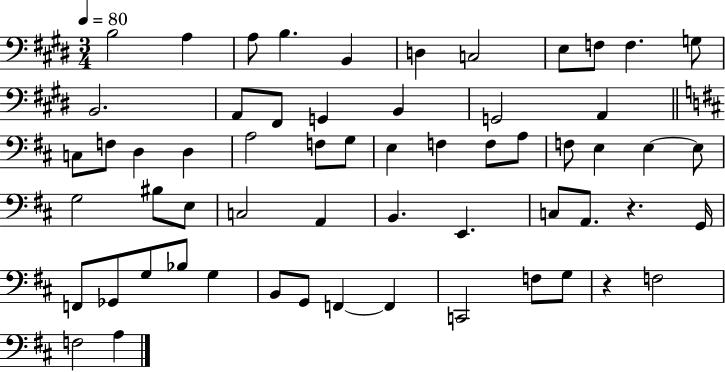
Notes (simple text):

B3/h A3/q A3/e B3/q. B2/q D3/q C3/h E3/e F3/e F3/q. G3/e B2/h. A2/e F#2/e G2/q B2/q G2/h A2/q C3/e F3/e D3/q D3/q A3/h F3/e G3/e E3/q F3/q F3/e A3/e F3/e E3/q E3/q E3/e G3/h B#3/e E3/e C3/h A2/q B2/q. E2/q. C3/e A2/e. R/q. G2/s F2/e Gb2/e G3/e Bb3/e G3/q B2/e G2/e F2/q F2/q C2/h F3/e G3/e R/q F3/h F3/h A3/q